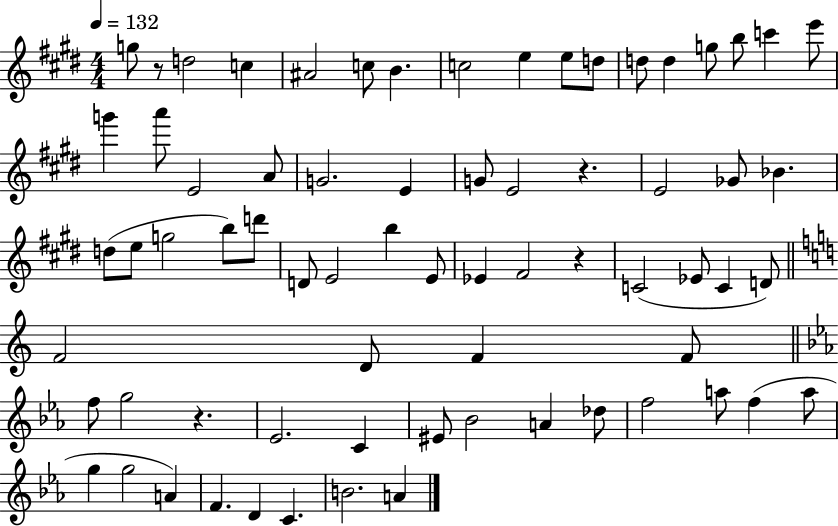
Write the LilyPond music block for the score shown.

{
  \clef treble
  \numericTimeSignature
  \time 4/4
  \key e \major
  \tempo 4 = 132
  g''8 r8 d''2 c''4 | ais'2 c''8 b'4. | c''2 e''4 e''8 d''8 | d''8 d''4 g''8 b''8 c'''4 e'''8 | \break g'''4 a'''8 e'2 a'8 | g'2. e'4 | g'8 e'2 r4. | e'2 ges'8 bes'4. | \break d''8( e''8 g''2 b''8) d'''8 | d'8 e'2 b''4 e'8 | ees'4 fis'2 r4 | c'2( ees'8 c'4 d'8) | \break \bar "||" \break \key c \major f'2 d'8 f'4 f'8 | \bar "||" \break \key c \minor f''8 g''2 r4. | ees'2. c'4 | eis'8 bes'2 a'4 des''8 | f''2 a''8 f''4( a''8 | \break g''4 g''2 a'4) | f'4. d'4 c'4. | b'2. a'4 | \bar "|."
}